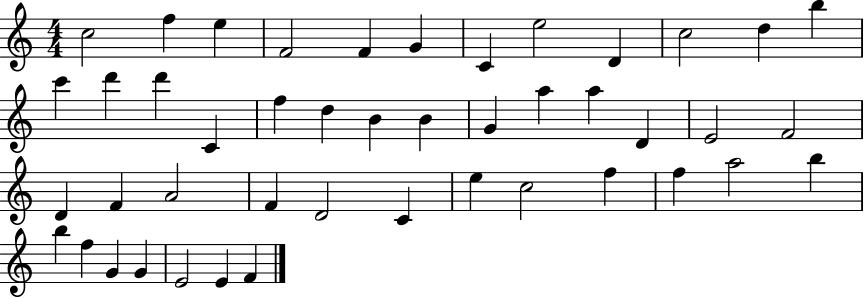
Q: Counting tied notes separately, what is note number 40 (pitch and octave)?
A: F5